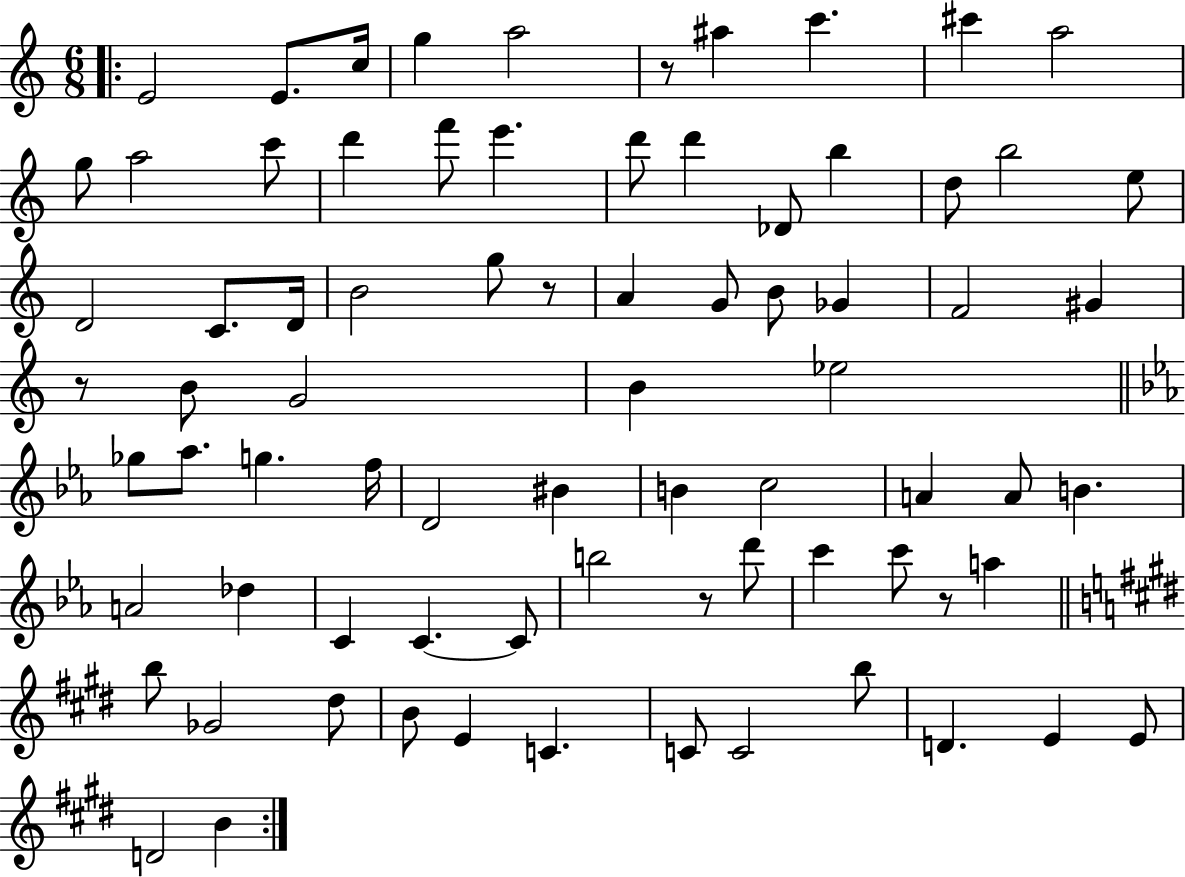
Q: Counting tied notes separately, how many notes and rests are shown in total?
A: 77